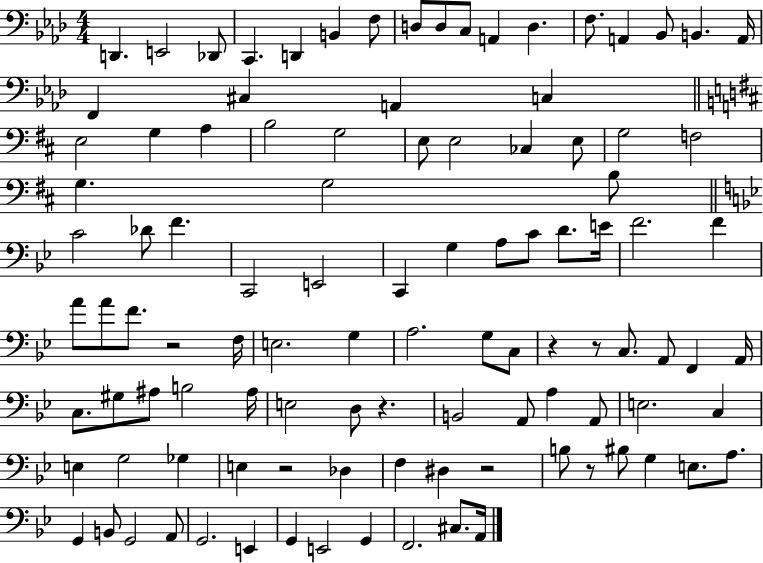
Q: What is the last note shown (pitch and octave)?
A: A2